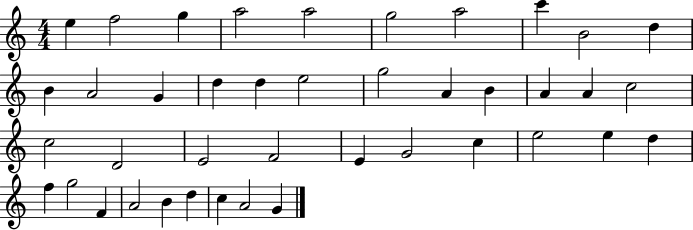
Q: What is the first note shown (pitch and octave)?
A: E5